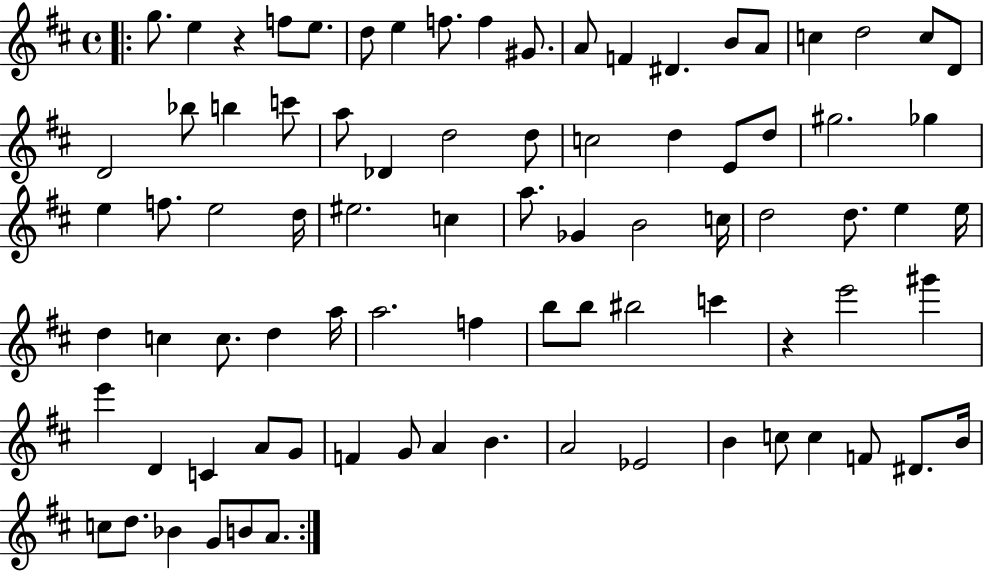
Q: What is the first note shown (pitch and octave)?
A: G5